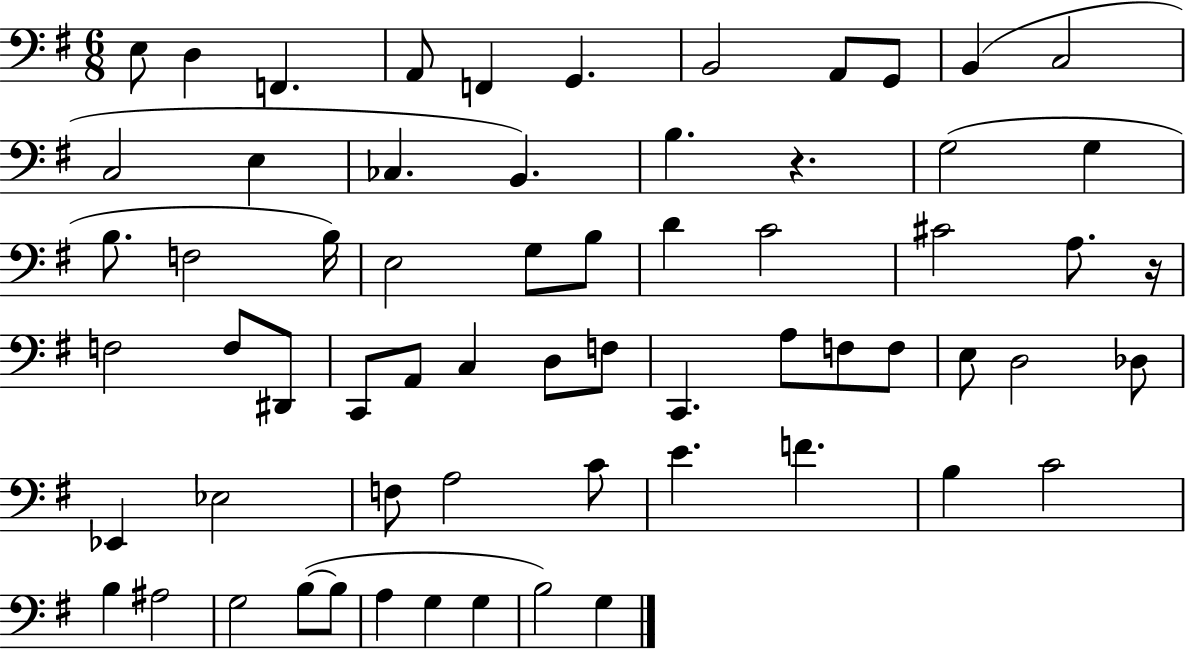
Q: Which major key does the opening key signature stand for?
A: G major